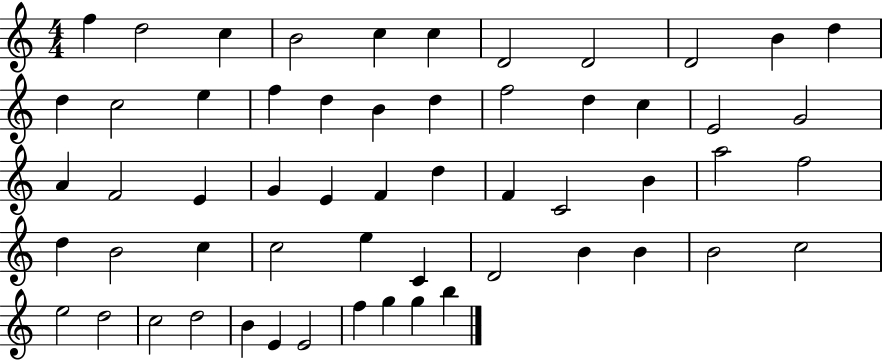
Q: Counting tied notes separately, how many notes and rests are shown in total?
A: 57